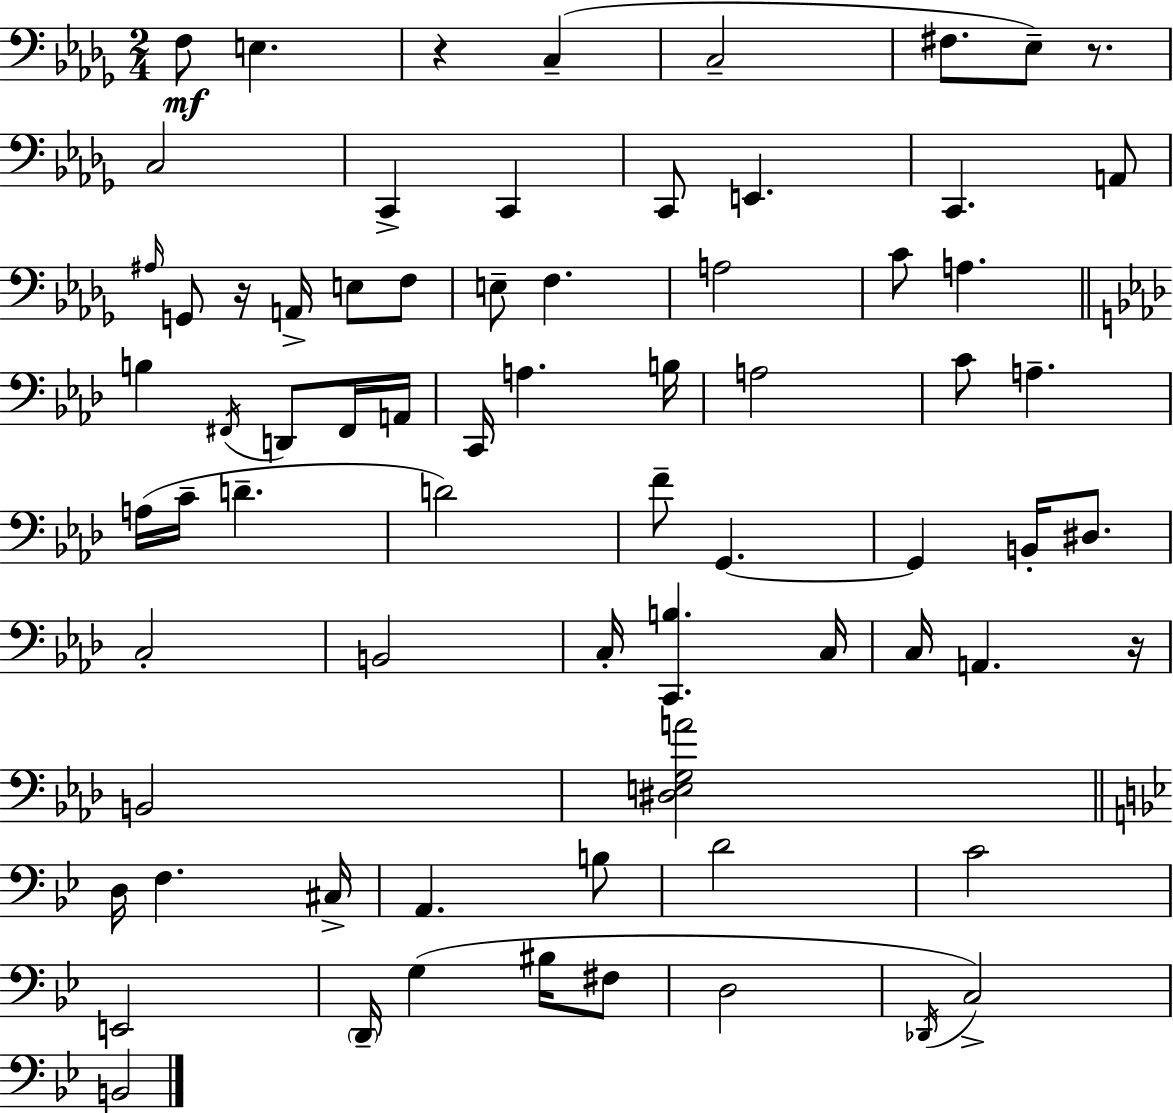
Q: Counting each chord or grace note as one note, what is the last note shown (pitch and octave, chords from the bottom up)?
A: B2